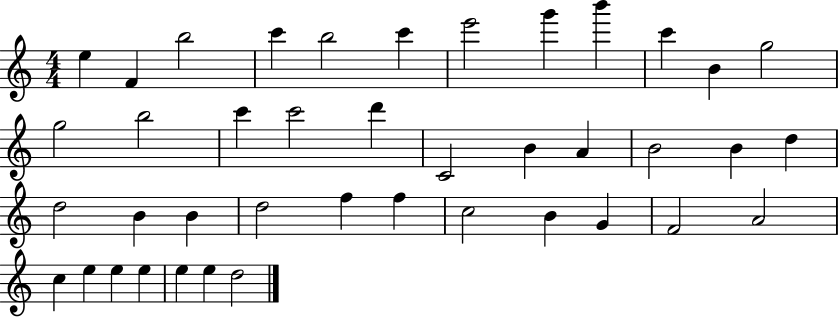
X:1
T:
M:4/4
L:1/8
K:C
e2 F2 b4 | c'2 b4 c'2 | e'4 g'2 b'2 | c'2 B2 g4 |
g4 b4 | c'2 c'4 d'2 | C4 B2 A2 | B4 B2 d2 |
d4 B2 B2 | d4 f2 f2 | c4 B2 G2 | F4 A4 |
c2 e2 e2 e2 | e2 e2 d4 |]